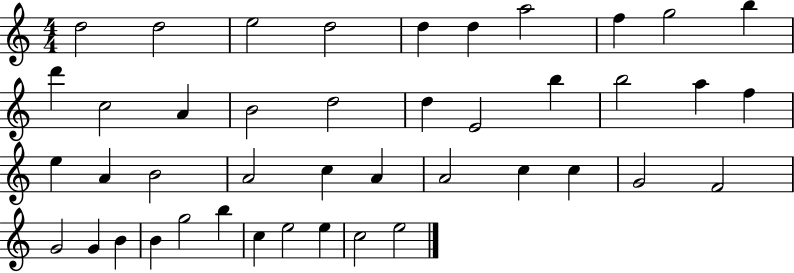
{
  \clef treble
  \numericTimeSignature
  \time 4/4
  \key c \major
  d''2 d''2 | e''2 d''2 | d''4 d''4 a''2 | f''4 g''2 b''4 | \break d'''4 c''2 a'4 | b'2 d''2 | d''4 e'2 b''4 | b''2 a''4 f''4 | \break e''4 a'4 b'2 | a'2 c''4 a'4 | a'2 c''4 c''4 | g'2 f'2 | \break g'2 g'4 b'4 | b'4 g''2 b''4 | c''4 e''2 e''4 | c''2 e''2 | \break \bar "|."
}